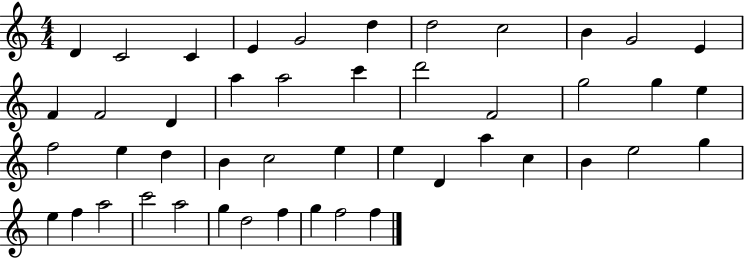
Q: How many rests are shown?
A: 0